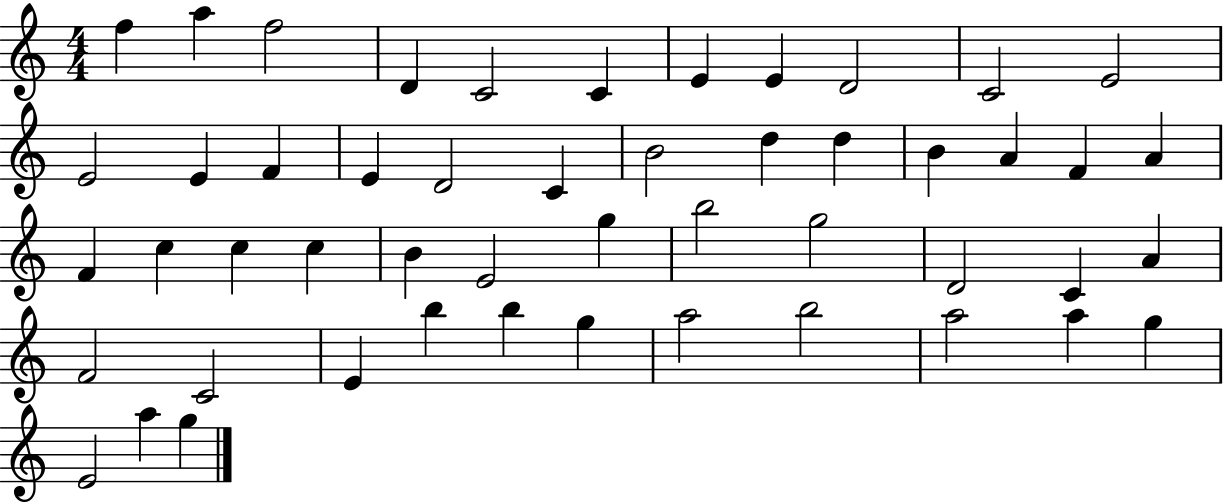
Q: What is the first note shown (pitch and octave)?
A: F5